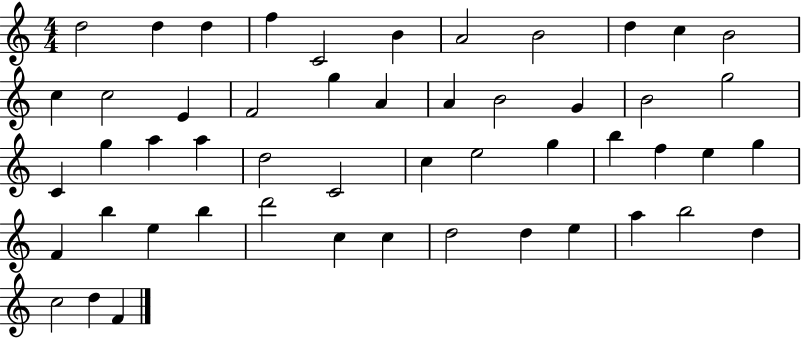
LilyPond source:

{
  \clef treble
  \numericTimeSignature
  \time 4/4
  \key c \major
  d''2 d''4 d''4 | f''4 c'2 b'4 | a'2 b'2 | d''4 c''4 b'2 | \break c''4 c''2 e'4 | f'2 g''4 a'4 | a'4 b'2 g'4 | b'2 g''2 | \break c'4 g''4 a''4 a''4 | d''2 c'2 | c''4 e''2 g''4 | b''4 f''4 e''4 g''4 | \break f'4 b''4 e''4 b''4 | d'''2 c''4 c''4 | d''2 d''4 e''4 | a''4 b''2 d''4 | \break c''2 d''4 f'4 | \bar "|."
}